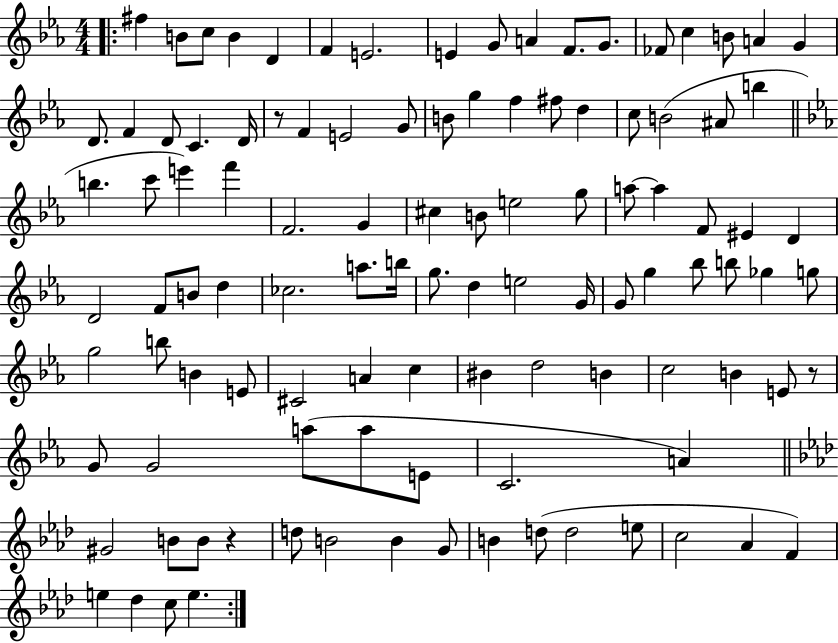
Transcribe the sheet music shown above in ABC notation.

X:1
T:
M:4/4
L:1/8
K:Eb
|: ^f2 =B c =B2 D2 | F2 =E6 | =E2 G =A2 F3/2 G3/2 | _F c2 =B =A2 G2 |
D3/2 F2 D C3 D/2 | z F2 =E4 G | =B g2 f2 ^f d2 | c (=B4 ^A =b2 ||
K:Eb
=b3 c' =e'2) f'2 | F6 G2 | ^c2 =B =e4 g | =a- =a2 F ^E2 D2 |
D4 F =B d2 | _c6 =a3/2 =b/2 | g3/2 d2 =e4 G/2 | G g2 b =b _g2 =g |
g4 =b =B2 =E | ^C4 =A2 =c2 | ^B2 d4 =B2 | c4 =B2 =E z |
G G4 (=a =a =E | C6 =A2) ||
K:Fm
^G4 =B =B z2 | =d =B4 =B2 G | =B2 (=d =d4 =e | c4 A2 F2) |
=e2 d2 c =e3 :|